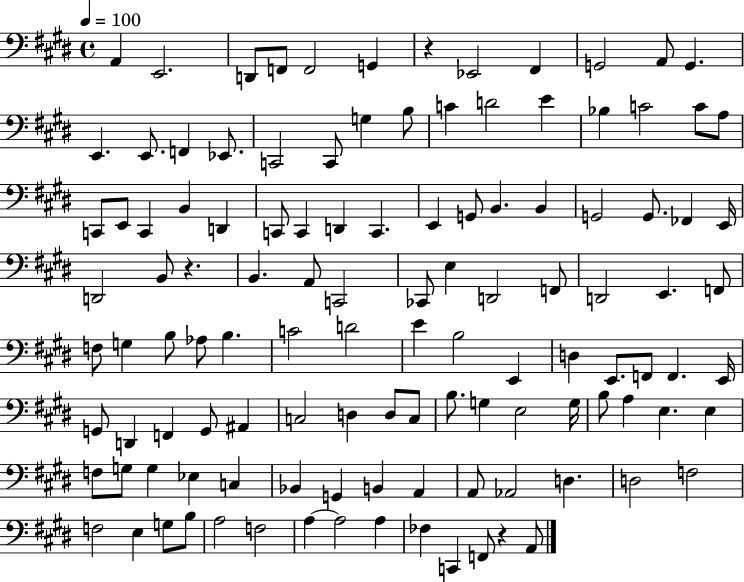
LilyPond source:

{
  \clef bass
  \time 4/4
  \defaultTimeSignature
  \key e \major
  \tempo 4 = 100
  a,4 e,2. | d,8 f,8 f,2 g,4 | r4 ees,2 fis,4 | g,2 a,8 g,4. | \break e,4. e,8. f,4 ees,8. | c,2 c,8 g4 b8 | c'4 d'2 e'4 | bes4 c'2 c'8 a8 | \break c,8 e,8 c,4 b,4 d,4 | c,8 c,4 d,4 c,4. | e,4 g,8 b,4. b,4 | g,2 g,8. fes,4 e,16 | \break d,2 b,8 r4. | b,4. a,8 c,2 | ces,8 e4 d,2 f,8 | d,2 e,4. f,8 | \break f8 g4 b8 aes8 b4. | c'2 d'2 | e'4 b2 e,4 | d4 e,8. f,8 f,4. e,16 | \break g,8 d,4 f,4 g,8 ais,4 | c2 d4 d8 c8 | b8. g4 e2 g16 | b8 a4 e4. e4 | \break f8 g8 g4 ees4 c4 | bes,4 g,4 b,4 a,4 | a,8 aes,2 d4. | d2 f2 | \break f2 e4 g8 b8 | a2 f2 | a4~ a2 a4 | fes4 c,4 f,8 r4 a,8 | \break \bar "|."
}